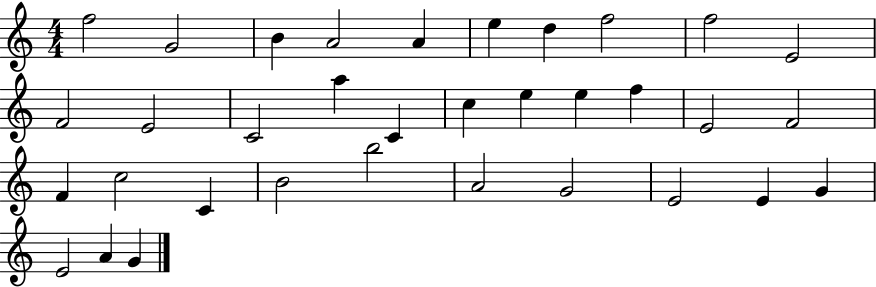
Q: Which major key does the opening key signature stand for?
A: C major